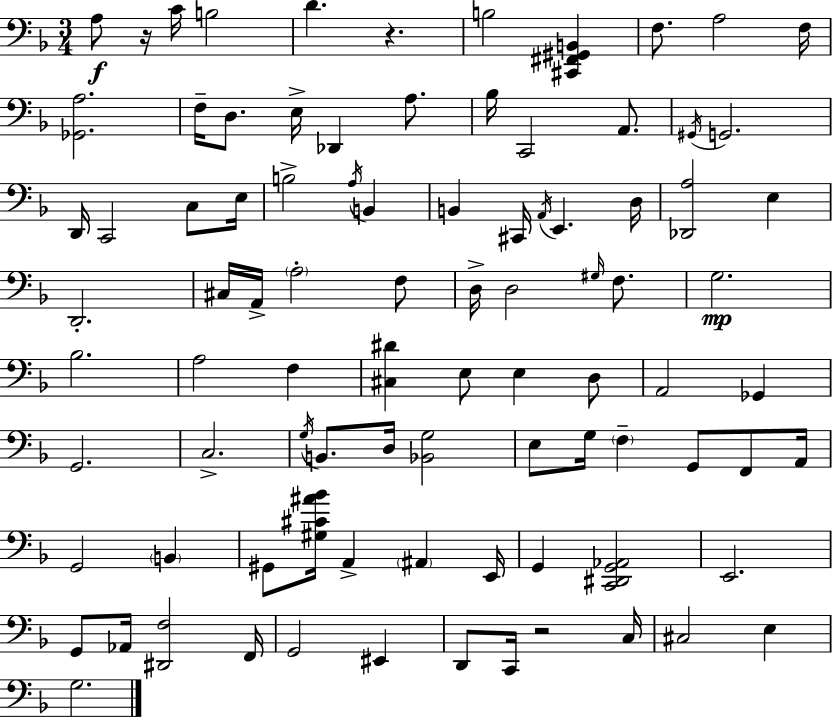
A3/e R/s C4/s B3/h D4/q. R/q. B3/h [C#2,F#2,G#2,B2]/q F3/e. A3/h F3/s [Gb2,A3]/h. F3/s D3/e. E3/s Db2/q A3/e. Bb3/s C2/h A2/e. {G#2/s} G2/h. D2/s C2/h C3/e E3/s B3/h {A3/s} B2/q B2/q C#2/s {A2/s} E2/q. D3/s [Db2,A3]/h E3/q D2/h. C#3/s A2/s A3/h F3/e D3/s D3/h {G#3/s} F3/e. G3/h. Bb3/h. A3/h F3/q [C#3,D#4]/q E3/e E3/q D3/e A2/h Gb2/q G2/h. C3/h. {G3/s} B2/e. D3/s [Bb2,G3]/h E3/e G3/s F3/q G2/e F2/e A2/s G2/h B2/q G#2/e [G#3,C#4,A#4,Bb4]/s A2/q A#2/q E2/s G2/q [C2,D#2,G2,Ab2]/h E2/h. G2/e Ab2/s [D#2,F3]/h F2/s G2/h E#2/q D2/e C2/s R/h C3/s C#3/h E3/q G3/h.